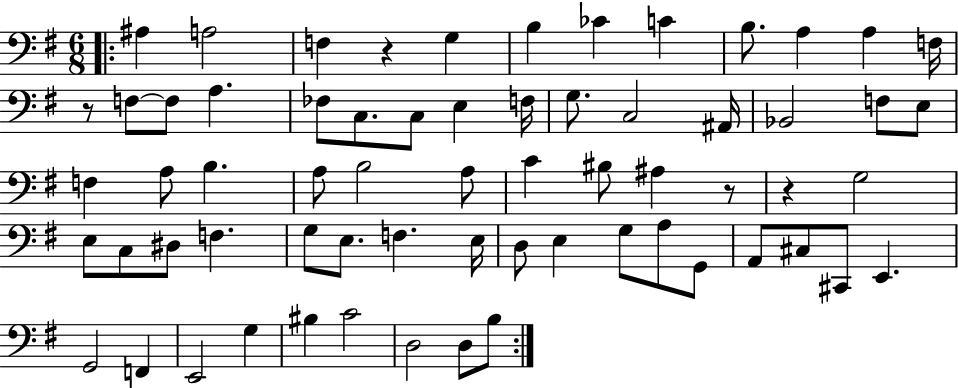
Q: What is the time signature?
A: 6/8